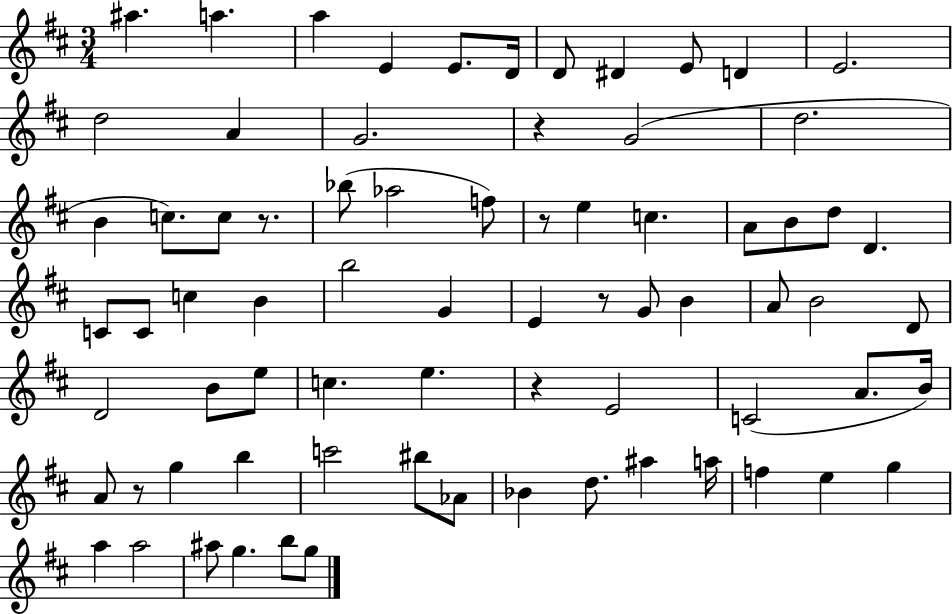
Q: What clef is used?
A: treble